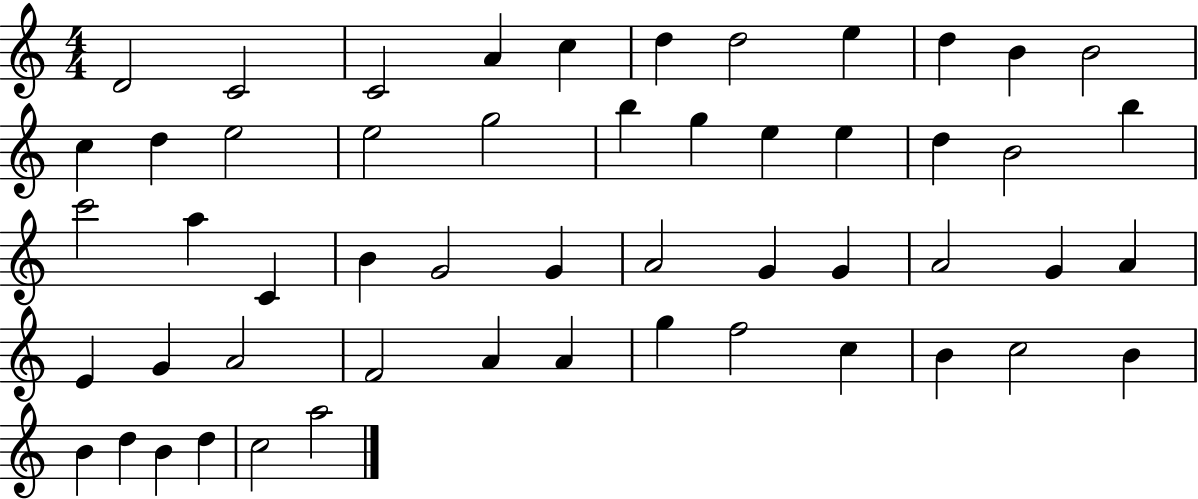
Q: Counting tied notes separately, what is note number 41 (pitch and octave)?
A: A4